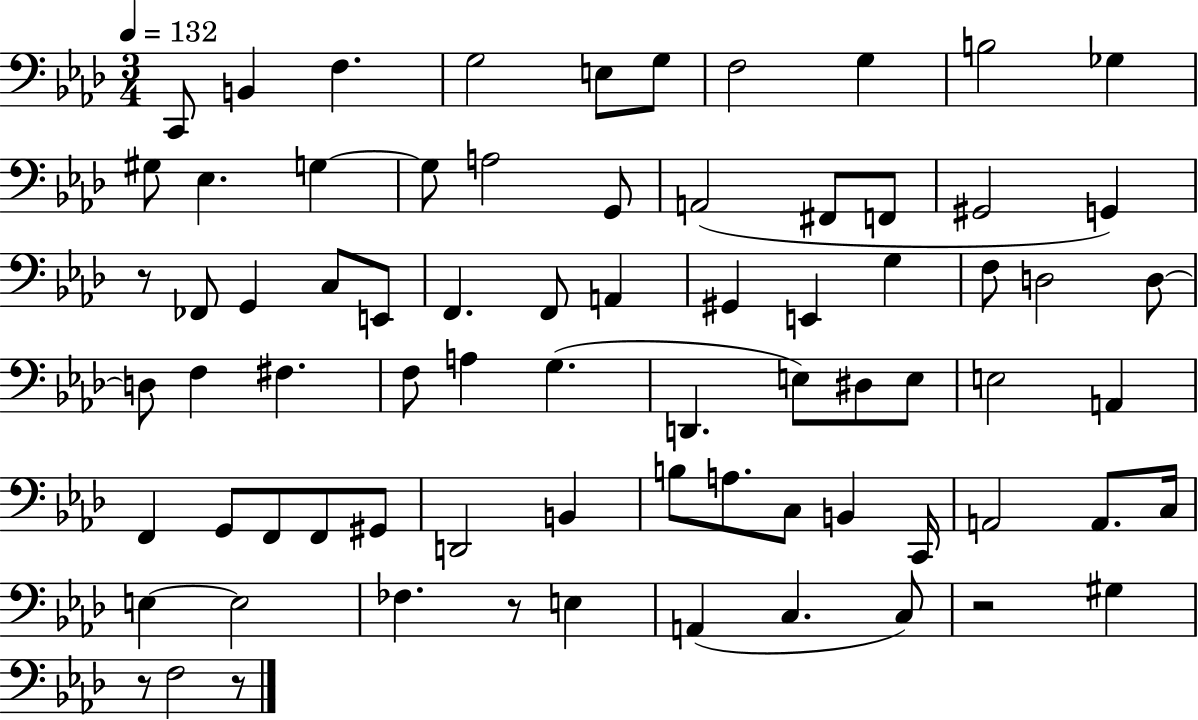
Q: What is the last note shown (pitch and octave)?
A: F3